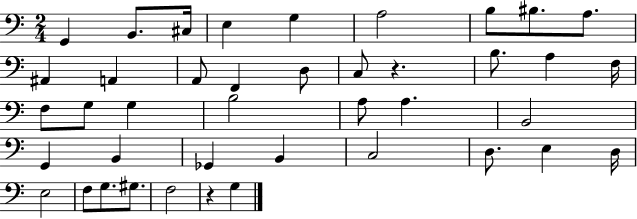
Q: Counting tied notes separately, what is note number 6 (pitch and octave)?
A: A3